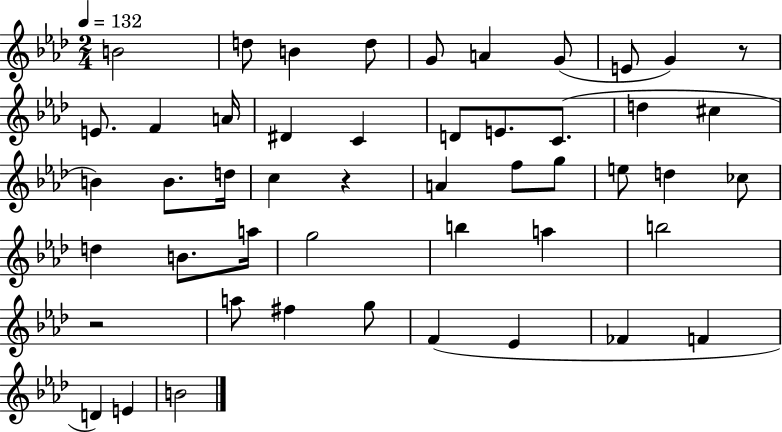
{
  \clef treble
  \numericTimeSignature
  \time 2/4
  \key aes \major
  \tempo 4 = 132
  b'2 | d''8 b'4 d''8 | g'8 a'4 g'8( | e'8 g'4) r8 | \break e'8. f'4 a'16 | dis'4 c'4 | d'8 e'8. c'8.( | d''4 cis''4 | \break b'4) b'8. d''16 | c''4 r4 | a'4 f''8 g''8 | e''8 d''4 ces''8 | \break d''4 b'8. a''16 | g''2 | b''4 a''4 | b''2 | \break r2 | a''8 fis''4 g''8 | f'4( ees'4 | fes'4 f'4 | \break d'4) e'4 | b'2 | \bar "|."
}